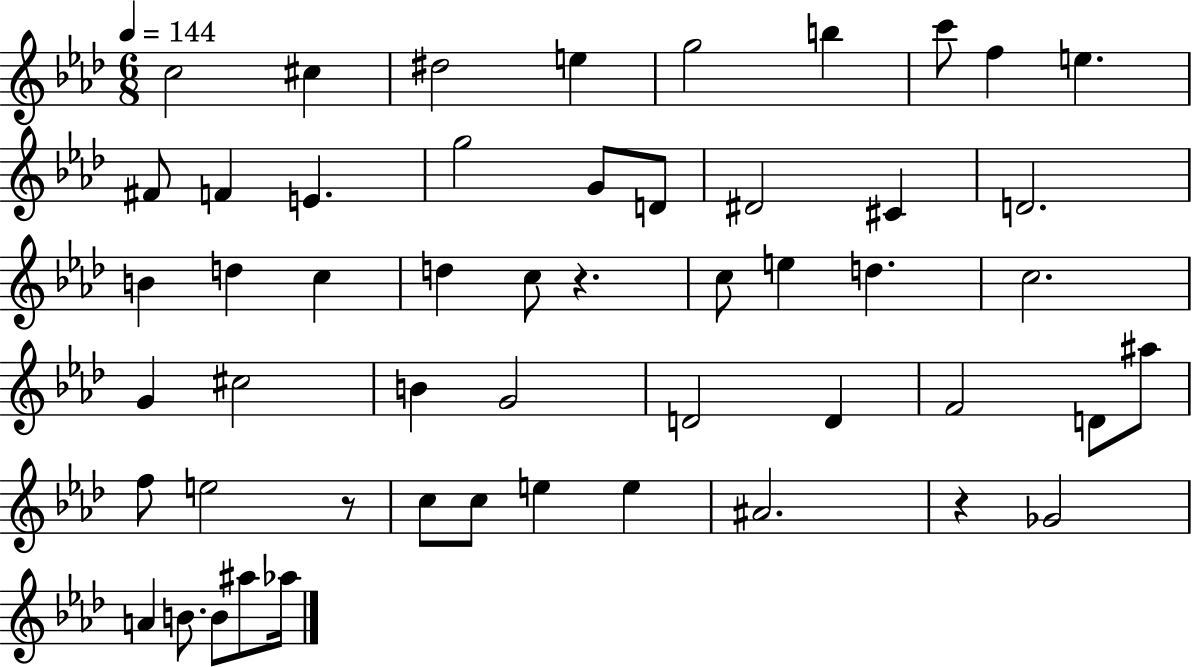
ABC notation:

X:1
T:
M:6/8
L:1/8
Q:1/4=144
K:Ab
c4 ^c2 | ^d4 =e2 | g4 =b2 | c' f2 =e3 |
^F =F2 =E3 | g4 G =D | ^D4 ^C2 | =D6 |
=B2 =d2 c2 | =d2 c z3 | c =e2 =d3 | c6 |
G2 ^c4 | =B2 G4 | =D4 =D2 | F4 =D ^a |
f =e4 z | c c =e2 =e2 | ^A6 | z2 _G4 |
=A2 =B3/2 =B ^a _a/2 |]